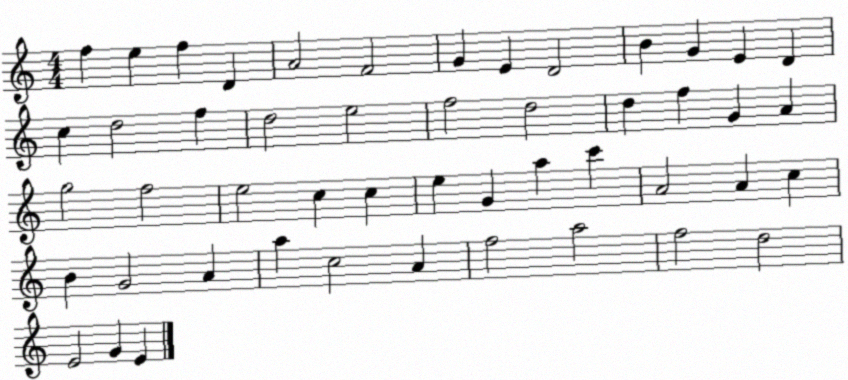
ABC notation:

X:1
T:
M:4/4
L:1/8
K:C
f2 e2 f2 D2 | A4 F4 | G2 E2 D4 | B2 G2 E2 D2 |
c2 d4 f2 | d4 e4 | f4 d4 | d2 f2 G2 A2 |
g4 f4 | e4 c2 c2 | e2 G2 a2 c'2 | A4 A2 c2 |
B2 G4 A2 | a2 c4 A2 | f4 a4 | f4 d4 |
E4 G2 E2 |]